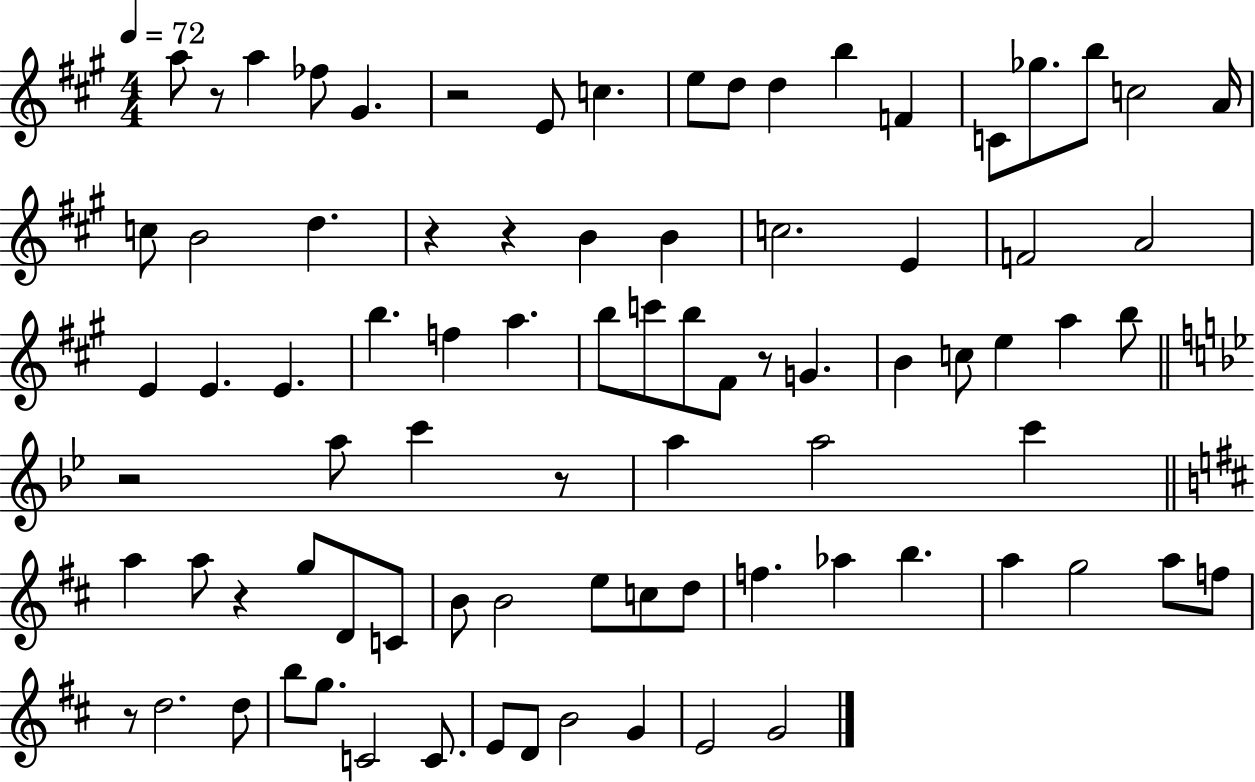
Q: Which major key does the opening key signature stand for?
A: A major